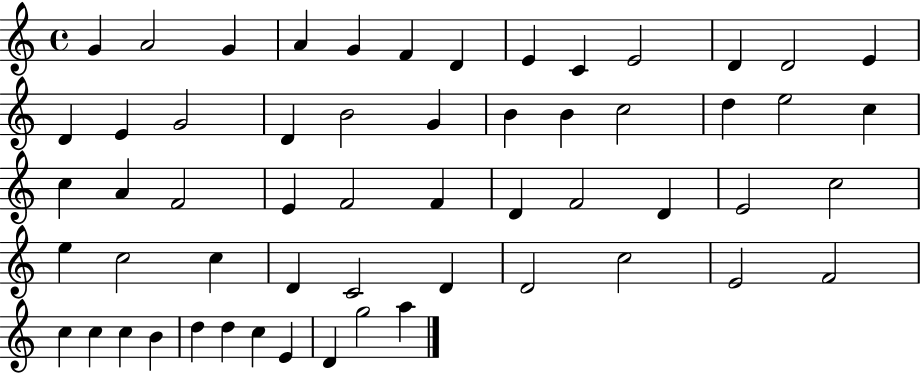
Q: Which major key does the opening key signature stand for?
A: C major